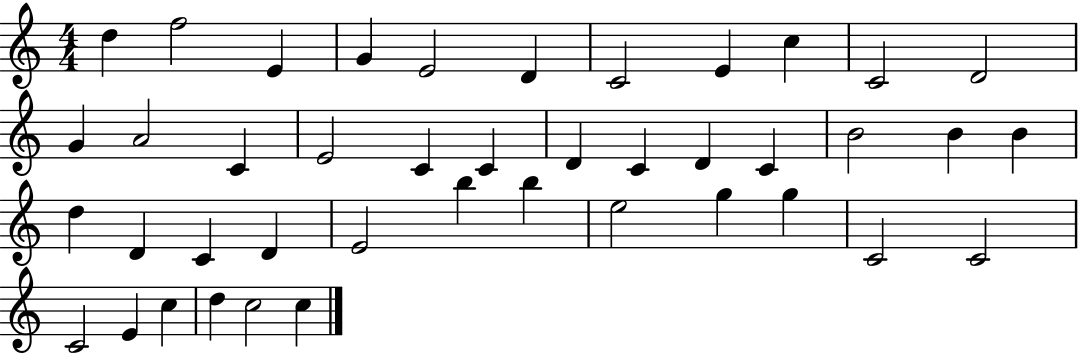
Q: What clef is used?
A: treble